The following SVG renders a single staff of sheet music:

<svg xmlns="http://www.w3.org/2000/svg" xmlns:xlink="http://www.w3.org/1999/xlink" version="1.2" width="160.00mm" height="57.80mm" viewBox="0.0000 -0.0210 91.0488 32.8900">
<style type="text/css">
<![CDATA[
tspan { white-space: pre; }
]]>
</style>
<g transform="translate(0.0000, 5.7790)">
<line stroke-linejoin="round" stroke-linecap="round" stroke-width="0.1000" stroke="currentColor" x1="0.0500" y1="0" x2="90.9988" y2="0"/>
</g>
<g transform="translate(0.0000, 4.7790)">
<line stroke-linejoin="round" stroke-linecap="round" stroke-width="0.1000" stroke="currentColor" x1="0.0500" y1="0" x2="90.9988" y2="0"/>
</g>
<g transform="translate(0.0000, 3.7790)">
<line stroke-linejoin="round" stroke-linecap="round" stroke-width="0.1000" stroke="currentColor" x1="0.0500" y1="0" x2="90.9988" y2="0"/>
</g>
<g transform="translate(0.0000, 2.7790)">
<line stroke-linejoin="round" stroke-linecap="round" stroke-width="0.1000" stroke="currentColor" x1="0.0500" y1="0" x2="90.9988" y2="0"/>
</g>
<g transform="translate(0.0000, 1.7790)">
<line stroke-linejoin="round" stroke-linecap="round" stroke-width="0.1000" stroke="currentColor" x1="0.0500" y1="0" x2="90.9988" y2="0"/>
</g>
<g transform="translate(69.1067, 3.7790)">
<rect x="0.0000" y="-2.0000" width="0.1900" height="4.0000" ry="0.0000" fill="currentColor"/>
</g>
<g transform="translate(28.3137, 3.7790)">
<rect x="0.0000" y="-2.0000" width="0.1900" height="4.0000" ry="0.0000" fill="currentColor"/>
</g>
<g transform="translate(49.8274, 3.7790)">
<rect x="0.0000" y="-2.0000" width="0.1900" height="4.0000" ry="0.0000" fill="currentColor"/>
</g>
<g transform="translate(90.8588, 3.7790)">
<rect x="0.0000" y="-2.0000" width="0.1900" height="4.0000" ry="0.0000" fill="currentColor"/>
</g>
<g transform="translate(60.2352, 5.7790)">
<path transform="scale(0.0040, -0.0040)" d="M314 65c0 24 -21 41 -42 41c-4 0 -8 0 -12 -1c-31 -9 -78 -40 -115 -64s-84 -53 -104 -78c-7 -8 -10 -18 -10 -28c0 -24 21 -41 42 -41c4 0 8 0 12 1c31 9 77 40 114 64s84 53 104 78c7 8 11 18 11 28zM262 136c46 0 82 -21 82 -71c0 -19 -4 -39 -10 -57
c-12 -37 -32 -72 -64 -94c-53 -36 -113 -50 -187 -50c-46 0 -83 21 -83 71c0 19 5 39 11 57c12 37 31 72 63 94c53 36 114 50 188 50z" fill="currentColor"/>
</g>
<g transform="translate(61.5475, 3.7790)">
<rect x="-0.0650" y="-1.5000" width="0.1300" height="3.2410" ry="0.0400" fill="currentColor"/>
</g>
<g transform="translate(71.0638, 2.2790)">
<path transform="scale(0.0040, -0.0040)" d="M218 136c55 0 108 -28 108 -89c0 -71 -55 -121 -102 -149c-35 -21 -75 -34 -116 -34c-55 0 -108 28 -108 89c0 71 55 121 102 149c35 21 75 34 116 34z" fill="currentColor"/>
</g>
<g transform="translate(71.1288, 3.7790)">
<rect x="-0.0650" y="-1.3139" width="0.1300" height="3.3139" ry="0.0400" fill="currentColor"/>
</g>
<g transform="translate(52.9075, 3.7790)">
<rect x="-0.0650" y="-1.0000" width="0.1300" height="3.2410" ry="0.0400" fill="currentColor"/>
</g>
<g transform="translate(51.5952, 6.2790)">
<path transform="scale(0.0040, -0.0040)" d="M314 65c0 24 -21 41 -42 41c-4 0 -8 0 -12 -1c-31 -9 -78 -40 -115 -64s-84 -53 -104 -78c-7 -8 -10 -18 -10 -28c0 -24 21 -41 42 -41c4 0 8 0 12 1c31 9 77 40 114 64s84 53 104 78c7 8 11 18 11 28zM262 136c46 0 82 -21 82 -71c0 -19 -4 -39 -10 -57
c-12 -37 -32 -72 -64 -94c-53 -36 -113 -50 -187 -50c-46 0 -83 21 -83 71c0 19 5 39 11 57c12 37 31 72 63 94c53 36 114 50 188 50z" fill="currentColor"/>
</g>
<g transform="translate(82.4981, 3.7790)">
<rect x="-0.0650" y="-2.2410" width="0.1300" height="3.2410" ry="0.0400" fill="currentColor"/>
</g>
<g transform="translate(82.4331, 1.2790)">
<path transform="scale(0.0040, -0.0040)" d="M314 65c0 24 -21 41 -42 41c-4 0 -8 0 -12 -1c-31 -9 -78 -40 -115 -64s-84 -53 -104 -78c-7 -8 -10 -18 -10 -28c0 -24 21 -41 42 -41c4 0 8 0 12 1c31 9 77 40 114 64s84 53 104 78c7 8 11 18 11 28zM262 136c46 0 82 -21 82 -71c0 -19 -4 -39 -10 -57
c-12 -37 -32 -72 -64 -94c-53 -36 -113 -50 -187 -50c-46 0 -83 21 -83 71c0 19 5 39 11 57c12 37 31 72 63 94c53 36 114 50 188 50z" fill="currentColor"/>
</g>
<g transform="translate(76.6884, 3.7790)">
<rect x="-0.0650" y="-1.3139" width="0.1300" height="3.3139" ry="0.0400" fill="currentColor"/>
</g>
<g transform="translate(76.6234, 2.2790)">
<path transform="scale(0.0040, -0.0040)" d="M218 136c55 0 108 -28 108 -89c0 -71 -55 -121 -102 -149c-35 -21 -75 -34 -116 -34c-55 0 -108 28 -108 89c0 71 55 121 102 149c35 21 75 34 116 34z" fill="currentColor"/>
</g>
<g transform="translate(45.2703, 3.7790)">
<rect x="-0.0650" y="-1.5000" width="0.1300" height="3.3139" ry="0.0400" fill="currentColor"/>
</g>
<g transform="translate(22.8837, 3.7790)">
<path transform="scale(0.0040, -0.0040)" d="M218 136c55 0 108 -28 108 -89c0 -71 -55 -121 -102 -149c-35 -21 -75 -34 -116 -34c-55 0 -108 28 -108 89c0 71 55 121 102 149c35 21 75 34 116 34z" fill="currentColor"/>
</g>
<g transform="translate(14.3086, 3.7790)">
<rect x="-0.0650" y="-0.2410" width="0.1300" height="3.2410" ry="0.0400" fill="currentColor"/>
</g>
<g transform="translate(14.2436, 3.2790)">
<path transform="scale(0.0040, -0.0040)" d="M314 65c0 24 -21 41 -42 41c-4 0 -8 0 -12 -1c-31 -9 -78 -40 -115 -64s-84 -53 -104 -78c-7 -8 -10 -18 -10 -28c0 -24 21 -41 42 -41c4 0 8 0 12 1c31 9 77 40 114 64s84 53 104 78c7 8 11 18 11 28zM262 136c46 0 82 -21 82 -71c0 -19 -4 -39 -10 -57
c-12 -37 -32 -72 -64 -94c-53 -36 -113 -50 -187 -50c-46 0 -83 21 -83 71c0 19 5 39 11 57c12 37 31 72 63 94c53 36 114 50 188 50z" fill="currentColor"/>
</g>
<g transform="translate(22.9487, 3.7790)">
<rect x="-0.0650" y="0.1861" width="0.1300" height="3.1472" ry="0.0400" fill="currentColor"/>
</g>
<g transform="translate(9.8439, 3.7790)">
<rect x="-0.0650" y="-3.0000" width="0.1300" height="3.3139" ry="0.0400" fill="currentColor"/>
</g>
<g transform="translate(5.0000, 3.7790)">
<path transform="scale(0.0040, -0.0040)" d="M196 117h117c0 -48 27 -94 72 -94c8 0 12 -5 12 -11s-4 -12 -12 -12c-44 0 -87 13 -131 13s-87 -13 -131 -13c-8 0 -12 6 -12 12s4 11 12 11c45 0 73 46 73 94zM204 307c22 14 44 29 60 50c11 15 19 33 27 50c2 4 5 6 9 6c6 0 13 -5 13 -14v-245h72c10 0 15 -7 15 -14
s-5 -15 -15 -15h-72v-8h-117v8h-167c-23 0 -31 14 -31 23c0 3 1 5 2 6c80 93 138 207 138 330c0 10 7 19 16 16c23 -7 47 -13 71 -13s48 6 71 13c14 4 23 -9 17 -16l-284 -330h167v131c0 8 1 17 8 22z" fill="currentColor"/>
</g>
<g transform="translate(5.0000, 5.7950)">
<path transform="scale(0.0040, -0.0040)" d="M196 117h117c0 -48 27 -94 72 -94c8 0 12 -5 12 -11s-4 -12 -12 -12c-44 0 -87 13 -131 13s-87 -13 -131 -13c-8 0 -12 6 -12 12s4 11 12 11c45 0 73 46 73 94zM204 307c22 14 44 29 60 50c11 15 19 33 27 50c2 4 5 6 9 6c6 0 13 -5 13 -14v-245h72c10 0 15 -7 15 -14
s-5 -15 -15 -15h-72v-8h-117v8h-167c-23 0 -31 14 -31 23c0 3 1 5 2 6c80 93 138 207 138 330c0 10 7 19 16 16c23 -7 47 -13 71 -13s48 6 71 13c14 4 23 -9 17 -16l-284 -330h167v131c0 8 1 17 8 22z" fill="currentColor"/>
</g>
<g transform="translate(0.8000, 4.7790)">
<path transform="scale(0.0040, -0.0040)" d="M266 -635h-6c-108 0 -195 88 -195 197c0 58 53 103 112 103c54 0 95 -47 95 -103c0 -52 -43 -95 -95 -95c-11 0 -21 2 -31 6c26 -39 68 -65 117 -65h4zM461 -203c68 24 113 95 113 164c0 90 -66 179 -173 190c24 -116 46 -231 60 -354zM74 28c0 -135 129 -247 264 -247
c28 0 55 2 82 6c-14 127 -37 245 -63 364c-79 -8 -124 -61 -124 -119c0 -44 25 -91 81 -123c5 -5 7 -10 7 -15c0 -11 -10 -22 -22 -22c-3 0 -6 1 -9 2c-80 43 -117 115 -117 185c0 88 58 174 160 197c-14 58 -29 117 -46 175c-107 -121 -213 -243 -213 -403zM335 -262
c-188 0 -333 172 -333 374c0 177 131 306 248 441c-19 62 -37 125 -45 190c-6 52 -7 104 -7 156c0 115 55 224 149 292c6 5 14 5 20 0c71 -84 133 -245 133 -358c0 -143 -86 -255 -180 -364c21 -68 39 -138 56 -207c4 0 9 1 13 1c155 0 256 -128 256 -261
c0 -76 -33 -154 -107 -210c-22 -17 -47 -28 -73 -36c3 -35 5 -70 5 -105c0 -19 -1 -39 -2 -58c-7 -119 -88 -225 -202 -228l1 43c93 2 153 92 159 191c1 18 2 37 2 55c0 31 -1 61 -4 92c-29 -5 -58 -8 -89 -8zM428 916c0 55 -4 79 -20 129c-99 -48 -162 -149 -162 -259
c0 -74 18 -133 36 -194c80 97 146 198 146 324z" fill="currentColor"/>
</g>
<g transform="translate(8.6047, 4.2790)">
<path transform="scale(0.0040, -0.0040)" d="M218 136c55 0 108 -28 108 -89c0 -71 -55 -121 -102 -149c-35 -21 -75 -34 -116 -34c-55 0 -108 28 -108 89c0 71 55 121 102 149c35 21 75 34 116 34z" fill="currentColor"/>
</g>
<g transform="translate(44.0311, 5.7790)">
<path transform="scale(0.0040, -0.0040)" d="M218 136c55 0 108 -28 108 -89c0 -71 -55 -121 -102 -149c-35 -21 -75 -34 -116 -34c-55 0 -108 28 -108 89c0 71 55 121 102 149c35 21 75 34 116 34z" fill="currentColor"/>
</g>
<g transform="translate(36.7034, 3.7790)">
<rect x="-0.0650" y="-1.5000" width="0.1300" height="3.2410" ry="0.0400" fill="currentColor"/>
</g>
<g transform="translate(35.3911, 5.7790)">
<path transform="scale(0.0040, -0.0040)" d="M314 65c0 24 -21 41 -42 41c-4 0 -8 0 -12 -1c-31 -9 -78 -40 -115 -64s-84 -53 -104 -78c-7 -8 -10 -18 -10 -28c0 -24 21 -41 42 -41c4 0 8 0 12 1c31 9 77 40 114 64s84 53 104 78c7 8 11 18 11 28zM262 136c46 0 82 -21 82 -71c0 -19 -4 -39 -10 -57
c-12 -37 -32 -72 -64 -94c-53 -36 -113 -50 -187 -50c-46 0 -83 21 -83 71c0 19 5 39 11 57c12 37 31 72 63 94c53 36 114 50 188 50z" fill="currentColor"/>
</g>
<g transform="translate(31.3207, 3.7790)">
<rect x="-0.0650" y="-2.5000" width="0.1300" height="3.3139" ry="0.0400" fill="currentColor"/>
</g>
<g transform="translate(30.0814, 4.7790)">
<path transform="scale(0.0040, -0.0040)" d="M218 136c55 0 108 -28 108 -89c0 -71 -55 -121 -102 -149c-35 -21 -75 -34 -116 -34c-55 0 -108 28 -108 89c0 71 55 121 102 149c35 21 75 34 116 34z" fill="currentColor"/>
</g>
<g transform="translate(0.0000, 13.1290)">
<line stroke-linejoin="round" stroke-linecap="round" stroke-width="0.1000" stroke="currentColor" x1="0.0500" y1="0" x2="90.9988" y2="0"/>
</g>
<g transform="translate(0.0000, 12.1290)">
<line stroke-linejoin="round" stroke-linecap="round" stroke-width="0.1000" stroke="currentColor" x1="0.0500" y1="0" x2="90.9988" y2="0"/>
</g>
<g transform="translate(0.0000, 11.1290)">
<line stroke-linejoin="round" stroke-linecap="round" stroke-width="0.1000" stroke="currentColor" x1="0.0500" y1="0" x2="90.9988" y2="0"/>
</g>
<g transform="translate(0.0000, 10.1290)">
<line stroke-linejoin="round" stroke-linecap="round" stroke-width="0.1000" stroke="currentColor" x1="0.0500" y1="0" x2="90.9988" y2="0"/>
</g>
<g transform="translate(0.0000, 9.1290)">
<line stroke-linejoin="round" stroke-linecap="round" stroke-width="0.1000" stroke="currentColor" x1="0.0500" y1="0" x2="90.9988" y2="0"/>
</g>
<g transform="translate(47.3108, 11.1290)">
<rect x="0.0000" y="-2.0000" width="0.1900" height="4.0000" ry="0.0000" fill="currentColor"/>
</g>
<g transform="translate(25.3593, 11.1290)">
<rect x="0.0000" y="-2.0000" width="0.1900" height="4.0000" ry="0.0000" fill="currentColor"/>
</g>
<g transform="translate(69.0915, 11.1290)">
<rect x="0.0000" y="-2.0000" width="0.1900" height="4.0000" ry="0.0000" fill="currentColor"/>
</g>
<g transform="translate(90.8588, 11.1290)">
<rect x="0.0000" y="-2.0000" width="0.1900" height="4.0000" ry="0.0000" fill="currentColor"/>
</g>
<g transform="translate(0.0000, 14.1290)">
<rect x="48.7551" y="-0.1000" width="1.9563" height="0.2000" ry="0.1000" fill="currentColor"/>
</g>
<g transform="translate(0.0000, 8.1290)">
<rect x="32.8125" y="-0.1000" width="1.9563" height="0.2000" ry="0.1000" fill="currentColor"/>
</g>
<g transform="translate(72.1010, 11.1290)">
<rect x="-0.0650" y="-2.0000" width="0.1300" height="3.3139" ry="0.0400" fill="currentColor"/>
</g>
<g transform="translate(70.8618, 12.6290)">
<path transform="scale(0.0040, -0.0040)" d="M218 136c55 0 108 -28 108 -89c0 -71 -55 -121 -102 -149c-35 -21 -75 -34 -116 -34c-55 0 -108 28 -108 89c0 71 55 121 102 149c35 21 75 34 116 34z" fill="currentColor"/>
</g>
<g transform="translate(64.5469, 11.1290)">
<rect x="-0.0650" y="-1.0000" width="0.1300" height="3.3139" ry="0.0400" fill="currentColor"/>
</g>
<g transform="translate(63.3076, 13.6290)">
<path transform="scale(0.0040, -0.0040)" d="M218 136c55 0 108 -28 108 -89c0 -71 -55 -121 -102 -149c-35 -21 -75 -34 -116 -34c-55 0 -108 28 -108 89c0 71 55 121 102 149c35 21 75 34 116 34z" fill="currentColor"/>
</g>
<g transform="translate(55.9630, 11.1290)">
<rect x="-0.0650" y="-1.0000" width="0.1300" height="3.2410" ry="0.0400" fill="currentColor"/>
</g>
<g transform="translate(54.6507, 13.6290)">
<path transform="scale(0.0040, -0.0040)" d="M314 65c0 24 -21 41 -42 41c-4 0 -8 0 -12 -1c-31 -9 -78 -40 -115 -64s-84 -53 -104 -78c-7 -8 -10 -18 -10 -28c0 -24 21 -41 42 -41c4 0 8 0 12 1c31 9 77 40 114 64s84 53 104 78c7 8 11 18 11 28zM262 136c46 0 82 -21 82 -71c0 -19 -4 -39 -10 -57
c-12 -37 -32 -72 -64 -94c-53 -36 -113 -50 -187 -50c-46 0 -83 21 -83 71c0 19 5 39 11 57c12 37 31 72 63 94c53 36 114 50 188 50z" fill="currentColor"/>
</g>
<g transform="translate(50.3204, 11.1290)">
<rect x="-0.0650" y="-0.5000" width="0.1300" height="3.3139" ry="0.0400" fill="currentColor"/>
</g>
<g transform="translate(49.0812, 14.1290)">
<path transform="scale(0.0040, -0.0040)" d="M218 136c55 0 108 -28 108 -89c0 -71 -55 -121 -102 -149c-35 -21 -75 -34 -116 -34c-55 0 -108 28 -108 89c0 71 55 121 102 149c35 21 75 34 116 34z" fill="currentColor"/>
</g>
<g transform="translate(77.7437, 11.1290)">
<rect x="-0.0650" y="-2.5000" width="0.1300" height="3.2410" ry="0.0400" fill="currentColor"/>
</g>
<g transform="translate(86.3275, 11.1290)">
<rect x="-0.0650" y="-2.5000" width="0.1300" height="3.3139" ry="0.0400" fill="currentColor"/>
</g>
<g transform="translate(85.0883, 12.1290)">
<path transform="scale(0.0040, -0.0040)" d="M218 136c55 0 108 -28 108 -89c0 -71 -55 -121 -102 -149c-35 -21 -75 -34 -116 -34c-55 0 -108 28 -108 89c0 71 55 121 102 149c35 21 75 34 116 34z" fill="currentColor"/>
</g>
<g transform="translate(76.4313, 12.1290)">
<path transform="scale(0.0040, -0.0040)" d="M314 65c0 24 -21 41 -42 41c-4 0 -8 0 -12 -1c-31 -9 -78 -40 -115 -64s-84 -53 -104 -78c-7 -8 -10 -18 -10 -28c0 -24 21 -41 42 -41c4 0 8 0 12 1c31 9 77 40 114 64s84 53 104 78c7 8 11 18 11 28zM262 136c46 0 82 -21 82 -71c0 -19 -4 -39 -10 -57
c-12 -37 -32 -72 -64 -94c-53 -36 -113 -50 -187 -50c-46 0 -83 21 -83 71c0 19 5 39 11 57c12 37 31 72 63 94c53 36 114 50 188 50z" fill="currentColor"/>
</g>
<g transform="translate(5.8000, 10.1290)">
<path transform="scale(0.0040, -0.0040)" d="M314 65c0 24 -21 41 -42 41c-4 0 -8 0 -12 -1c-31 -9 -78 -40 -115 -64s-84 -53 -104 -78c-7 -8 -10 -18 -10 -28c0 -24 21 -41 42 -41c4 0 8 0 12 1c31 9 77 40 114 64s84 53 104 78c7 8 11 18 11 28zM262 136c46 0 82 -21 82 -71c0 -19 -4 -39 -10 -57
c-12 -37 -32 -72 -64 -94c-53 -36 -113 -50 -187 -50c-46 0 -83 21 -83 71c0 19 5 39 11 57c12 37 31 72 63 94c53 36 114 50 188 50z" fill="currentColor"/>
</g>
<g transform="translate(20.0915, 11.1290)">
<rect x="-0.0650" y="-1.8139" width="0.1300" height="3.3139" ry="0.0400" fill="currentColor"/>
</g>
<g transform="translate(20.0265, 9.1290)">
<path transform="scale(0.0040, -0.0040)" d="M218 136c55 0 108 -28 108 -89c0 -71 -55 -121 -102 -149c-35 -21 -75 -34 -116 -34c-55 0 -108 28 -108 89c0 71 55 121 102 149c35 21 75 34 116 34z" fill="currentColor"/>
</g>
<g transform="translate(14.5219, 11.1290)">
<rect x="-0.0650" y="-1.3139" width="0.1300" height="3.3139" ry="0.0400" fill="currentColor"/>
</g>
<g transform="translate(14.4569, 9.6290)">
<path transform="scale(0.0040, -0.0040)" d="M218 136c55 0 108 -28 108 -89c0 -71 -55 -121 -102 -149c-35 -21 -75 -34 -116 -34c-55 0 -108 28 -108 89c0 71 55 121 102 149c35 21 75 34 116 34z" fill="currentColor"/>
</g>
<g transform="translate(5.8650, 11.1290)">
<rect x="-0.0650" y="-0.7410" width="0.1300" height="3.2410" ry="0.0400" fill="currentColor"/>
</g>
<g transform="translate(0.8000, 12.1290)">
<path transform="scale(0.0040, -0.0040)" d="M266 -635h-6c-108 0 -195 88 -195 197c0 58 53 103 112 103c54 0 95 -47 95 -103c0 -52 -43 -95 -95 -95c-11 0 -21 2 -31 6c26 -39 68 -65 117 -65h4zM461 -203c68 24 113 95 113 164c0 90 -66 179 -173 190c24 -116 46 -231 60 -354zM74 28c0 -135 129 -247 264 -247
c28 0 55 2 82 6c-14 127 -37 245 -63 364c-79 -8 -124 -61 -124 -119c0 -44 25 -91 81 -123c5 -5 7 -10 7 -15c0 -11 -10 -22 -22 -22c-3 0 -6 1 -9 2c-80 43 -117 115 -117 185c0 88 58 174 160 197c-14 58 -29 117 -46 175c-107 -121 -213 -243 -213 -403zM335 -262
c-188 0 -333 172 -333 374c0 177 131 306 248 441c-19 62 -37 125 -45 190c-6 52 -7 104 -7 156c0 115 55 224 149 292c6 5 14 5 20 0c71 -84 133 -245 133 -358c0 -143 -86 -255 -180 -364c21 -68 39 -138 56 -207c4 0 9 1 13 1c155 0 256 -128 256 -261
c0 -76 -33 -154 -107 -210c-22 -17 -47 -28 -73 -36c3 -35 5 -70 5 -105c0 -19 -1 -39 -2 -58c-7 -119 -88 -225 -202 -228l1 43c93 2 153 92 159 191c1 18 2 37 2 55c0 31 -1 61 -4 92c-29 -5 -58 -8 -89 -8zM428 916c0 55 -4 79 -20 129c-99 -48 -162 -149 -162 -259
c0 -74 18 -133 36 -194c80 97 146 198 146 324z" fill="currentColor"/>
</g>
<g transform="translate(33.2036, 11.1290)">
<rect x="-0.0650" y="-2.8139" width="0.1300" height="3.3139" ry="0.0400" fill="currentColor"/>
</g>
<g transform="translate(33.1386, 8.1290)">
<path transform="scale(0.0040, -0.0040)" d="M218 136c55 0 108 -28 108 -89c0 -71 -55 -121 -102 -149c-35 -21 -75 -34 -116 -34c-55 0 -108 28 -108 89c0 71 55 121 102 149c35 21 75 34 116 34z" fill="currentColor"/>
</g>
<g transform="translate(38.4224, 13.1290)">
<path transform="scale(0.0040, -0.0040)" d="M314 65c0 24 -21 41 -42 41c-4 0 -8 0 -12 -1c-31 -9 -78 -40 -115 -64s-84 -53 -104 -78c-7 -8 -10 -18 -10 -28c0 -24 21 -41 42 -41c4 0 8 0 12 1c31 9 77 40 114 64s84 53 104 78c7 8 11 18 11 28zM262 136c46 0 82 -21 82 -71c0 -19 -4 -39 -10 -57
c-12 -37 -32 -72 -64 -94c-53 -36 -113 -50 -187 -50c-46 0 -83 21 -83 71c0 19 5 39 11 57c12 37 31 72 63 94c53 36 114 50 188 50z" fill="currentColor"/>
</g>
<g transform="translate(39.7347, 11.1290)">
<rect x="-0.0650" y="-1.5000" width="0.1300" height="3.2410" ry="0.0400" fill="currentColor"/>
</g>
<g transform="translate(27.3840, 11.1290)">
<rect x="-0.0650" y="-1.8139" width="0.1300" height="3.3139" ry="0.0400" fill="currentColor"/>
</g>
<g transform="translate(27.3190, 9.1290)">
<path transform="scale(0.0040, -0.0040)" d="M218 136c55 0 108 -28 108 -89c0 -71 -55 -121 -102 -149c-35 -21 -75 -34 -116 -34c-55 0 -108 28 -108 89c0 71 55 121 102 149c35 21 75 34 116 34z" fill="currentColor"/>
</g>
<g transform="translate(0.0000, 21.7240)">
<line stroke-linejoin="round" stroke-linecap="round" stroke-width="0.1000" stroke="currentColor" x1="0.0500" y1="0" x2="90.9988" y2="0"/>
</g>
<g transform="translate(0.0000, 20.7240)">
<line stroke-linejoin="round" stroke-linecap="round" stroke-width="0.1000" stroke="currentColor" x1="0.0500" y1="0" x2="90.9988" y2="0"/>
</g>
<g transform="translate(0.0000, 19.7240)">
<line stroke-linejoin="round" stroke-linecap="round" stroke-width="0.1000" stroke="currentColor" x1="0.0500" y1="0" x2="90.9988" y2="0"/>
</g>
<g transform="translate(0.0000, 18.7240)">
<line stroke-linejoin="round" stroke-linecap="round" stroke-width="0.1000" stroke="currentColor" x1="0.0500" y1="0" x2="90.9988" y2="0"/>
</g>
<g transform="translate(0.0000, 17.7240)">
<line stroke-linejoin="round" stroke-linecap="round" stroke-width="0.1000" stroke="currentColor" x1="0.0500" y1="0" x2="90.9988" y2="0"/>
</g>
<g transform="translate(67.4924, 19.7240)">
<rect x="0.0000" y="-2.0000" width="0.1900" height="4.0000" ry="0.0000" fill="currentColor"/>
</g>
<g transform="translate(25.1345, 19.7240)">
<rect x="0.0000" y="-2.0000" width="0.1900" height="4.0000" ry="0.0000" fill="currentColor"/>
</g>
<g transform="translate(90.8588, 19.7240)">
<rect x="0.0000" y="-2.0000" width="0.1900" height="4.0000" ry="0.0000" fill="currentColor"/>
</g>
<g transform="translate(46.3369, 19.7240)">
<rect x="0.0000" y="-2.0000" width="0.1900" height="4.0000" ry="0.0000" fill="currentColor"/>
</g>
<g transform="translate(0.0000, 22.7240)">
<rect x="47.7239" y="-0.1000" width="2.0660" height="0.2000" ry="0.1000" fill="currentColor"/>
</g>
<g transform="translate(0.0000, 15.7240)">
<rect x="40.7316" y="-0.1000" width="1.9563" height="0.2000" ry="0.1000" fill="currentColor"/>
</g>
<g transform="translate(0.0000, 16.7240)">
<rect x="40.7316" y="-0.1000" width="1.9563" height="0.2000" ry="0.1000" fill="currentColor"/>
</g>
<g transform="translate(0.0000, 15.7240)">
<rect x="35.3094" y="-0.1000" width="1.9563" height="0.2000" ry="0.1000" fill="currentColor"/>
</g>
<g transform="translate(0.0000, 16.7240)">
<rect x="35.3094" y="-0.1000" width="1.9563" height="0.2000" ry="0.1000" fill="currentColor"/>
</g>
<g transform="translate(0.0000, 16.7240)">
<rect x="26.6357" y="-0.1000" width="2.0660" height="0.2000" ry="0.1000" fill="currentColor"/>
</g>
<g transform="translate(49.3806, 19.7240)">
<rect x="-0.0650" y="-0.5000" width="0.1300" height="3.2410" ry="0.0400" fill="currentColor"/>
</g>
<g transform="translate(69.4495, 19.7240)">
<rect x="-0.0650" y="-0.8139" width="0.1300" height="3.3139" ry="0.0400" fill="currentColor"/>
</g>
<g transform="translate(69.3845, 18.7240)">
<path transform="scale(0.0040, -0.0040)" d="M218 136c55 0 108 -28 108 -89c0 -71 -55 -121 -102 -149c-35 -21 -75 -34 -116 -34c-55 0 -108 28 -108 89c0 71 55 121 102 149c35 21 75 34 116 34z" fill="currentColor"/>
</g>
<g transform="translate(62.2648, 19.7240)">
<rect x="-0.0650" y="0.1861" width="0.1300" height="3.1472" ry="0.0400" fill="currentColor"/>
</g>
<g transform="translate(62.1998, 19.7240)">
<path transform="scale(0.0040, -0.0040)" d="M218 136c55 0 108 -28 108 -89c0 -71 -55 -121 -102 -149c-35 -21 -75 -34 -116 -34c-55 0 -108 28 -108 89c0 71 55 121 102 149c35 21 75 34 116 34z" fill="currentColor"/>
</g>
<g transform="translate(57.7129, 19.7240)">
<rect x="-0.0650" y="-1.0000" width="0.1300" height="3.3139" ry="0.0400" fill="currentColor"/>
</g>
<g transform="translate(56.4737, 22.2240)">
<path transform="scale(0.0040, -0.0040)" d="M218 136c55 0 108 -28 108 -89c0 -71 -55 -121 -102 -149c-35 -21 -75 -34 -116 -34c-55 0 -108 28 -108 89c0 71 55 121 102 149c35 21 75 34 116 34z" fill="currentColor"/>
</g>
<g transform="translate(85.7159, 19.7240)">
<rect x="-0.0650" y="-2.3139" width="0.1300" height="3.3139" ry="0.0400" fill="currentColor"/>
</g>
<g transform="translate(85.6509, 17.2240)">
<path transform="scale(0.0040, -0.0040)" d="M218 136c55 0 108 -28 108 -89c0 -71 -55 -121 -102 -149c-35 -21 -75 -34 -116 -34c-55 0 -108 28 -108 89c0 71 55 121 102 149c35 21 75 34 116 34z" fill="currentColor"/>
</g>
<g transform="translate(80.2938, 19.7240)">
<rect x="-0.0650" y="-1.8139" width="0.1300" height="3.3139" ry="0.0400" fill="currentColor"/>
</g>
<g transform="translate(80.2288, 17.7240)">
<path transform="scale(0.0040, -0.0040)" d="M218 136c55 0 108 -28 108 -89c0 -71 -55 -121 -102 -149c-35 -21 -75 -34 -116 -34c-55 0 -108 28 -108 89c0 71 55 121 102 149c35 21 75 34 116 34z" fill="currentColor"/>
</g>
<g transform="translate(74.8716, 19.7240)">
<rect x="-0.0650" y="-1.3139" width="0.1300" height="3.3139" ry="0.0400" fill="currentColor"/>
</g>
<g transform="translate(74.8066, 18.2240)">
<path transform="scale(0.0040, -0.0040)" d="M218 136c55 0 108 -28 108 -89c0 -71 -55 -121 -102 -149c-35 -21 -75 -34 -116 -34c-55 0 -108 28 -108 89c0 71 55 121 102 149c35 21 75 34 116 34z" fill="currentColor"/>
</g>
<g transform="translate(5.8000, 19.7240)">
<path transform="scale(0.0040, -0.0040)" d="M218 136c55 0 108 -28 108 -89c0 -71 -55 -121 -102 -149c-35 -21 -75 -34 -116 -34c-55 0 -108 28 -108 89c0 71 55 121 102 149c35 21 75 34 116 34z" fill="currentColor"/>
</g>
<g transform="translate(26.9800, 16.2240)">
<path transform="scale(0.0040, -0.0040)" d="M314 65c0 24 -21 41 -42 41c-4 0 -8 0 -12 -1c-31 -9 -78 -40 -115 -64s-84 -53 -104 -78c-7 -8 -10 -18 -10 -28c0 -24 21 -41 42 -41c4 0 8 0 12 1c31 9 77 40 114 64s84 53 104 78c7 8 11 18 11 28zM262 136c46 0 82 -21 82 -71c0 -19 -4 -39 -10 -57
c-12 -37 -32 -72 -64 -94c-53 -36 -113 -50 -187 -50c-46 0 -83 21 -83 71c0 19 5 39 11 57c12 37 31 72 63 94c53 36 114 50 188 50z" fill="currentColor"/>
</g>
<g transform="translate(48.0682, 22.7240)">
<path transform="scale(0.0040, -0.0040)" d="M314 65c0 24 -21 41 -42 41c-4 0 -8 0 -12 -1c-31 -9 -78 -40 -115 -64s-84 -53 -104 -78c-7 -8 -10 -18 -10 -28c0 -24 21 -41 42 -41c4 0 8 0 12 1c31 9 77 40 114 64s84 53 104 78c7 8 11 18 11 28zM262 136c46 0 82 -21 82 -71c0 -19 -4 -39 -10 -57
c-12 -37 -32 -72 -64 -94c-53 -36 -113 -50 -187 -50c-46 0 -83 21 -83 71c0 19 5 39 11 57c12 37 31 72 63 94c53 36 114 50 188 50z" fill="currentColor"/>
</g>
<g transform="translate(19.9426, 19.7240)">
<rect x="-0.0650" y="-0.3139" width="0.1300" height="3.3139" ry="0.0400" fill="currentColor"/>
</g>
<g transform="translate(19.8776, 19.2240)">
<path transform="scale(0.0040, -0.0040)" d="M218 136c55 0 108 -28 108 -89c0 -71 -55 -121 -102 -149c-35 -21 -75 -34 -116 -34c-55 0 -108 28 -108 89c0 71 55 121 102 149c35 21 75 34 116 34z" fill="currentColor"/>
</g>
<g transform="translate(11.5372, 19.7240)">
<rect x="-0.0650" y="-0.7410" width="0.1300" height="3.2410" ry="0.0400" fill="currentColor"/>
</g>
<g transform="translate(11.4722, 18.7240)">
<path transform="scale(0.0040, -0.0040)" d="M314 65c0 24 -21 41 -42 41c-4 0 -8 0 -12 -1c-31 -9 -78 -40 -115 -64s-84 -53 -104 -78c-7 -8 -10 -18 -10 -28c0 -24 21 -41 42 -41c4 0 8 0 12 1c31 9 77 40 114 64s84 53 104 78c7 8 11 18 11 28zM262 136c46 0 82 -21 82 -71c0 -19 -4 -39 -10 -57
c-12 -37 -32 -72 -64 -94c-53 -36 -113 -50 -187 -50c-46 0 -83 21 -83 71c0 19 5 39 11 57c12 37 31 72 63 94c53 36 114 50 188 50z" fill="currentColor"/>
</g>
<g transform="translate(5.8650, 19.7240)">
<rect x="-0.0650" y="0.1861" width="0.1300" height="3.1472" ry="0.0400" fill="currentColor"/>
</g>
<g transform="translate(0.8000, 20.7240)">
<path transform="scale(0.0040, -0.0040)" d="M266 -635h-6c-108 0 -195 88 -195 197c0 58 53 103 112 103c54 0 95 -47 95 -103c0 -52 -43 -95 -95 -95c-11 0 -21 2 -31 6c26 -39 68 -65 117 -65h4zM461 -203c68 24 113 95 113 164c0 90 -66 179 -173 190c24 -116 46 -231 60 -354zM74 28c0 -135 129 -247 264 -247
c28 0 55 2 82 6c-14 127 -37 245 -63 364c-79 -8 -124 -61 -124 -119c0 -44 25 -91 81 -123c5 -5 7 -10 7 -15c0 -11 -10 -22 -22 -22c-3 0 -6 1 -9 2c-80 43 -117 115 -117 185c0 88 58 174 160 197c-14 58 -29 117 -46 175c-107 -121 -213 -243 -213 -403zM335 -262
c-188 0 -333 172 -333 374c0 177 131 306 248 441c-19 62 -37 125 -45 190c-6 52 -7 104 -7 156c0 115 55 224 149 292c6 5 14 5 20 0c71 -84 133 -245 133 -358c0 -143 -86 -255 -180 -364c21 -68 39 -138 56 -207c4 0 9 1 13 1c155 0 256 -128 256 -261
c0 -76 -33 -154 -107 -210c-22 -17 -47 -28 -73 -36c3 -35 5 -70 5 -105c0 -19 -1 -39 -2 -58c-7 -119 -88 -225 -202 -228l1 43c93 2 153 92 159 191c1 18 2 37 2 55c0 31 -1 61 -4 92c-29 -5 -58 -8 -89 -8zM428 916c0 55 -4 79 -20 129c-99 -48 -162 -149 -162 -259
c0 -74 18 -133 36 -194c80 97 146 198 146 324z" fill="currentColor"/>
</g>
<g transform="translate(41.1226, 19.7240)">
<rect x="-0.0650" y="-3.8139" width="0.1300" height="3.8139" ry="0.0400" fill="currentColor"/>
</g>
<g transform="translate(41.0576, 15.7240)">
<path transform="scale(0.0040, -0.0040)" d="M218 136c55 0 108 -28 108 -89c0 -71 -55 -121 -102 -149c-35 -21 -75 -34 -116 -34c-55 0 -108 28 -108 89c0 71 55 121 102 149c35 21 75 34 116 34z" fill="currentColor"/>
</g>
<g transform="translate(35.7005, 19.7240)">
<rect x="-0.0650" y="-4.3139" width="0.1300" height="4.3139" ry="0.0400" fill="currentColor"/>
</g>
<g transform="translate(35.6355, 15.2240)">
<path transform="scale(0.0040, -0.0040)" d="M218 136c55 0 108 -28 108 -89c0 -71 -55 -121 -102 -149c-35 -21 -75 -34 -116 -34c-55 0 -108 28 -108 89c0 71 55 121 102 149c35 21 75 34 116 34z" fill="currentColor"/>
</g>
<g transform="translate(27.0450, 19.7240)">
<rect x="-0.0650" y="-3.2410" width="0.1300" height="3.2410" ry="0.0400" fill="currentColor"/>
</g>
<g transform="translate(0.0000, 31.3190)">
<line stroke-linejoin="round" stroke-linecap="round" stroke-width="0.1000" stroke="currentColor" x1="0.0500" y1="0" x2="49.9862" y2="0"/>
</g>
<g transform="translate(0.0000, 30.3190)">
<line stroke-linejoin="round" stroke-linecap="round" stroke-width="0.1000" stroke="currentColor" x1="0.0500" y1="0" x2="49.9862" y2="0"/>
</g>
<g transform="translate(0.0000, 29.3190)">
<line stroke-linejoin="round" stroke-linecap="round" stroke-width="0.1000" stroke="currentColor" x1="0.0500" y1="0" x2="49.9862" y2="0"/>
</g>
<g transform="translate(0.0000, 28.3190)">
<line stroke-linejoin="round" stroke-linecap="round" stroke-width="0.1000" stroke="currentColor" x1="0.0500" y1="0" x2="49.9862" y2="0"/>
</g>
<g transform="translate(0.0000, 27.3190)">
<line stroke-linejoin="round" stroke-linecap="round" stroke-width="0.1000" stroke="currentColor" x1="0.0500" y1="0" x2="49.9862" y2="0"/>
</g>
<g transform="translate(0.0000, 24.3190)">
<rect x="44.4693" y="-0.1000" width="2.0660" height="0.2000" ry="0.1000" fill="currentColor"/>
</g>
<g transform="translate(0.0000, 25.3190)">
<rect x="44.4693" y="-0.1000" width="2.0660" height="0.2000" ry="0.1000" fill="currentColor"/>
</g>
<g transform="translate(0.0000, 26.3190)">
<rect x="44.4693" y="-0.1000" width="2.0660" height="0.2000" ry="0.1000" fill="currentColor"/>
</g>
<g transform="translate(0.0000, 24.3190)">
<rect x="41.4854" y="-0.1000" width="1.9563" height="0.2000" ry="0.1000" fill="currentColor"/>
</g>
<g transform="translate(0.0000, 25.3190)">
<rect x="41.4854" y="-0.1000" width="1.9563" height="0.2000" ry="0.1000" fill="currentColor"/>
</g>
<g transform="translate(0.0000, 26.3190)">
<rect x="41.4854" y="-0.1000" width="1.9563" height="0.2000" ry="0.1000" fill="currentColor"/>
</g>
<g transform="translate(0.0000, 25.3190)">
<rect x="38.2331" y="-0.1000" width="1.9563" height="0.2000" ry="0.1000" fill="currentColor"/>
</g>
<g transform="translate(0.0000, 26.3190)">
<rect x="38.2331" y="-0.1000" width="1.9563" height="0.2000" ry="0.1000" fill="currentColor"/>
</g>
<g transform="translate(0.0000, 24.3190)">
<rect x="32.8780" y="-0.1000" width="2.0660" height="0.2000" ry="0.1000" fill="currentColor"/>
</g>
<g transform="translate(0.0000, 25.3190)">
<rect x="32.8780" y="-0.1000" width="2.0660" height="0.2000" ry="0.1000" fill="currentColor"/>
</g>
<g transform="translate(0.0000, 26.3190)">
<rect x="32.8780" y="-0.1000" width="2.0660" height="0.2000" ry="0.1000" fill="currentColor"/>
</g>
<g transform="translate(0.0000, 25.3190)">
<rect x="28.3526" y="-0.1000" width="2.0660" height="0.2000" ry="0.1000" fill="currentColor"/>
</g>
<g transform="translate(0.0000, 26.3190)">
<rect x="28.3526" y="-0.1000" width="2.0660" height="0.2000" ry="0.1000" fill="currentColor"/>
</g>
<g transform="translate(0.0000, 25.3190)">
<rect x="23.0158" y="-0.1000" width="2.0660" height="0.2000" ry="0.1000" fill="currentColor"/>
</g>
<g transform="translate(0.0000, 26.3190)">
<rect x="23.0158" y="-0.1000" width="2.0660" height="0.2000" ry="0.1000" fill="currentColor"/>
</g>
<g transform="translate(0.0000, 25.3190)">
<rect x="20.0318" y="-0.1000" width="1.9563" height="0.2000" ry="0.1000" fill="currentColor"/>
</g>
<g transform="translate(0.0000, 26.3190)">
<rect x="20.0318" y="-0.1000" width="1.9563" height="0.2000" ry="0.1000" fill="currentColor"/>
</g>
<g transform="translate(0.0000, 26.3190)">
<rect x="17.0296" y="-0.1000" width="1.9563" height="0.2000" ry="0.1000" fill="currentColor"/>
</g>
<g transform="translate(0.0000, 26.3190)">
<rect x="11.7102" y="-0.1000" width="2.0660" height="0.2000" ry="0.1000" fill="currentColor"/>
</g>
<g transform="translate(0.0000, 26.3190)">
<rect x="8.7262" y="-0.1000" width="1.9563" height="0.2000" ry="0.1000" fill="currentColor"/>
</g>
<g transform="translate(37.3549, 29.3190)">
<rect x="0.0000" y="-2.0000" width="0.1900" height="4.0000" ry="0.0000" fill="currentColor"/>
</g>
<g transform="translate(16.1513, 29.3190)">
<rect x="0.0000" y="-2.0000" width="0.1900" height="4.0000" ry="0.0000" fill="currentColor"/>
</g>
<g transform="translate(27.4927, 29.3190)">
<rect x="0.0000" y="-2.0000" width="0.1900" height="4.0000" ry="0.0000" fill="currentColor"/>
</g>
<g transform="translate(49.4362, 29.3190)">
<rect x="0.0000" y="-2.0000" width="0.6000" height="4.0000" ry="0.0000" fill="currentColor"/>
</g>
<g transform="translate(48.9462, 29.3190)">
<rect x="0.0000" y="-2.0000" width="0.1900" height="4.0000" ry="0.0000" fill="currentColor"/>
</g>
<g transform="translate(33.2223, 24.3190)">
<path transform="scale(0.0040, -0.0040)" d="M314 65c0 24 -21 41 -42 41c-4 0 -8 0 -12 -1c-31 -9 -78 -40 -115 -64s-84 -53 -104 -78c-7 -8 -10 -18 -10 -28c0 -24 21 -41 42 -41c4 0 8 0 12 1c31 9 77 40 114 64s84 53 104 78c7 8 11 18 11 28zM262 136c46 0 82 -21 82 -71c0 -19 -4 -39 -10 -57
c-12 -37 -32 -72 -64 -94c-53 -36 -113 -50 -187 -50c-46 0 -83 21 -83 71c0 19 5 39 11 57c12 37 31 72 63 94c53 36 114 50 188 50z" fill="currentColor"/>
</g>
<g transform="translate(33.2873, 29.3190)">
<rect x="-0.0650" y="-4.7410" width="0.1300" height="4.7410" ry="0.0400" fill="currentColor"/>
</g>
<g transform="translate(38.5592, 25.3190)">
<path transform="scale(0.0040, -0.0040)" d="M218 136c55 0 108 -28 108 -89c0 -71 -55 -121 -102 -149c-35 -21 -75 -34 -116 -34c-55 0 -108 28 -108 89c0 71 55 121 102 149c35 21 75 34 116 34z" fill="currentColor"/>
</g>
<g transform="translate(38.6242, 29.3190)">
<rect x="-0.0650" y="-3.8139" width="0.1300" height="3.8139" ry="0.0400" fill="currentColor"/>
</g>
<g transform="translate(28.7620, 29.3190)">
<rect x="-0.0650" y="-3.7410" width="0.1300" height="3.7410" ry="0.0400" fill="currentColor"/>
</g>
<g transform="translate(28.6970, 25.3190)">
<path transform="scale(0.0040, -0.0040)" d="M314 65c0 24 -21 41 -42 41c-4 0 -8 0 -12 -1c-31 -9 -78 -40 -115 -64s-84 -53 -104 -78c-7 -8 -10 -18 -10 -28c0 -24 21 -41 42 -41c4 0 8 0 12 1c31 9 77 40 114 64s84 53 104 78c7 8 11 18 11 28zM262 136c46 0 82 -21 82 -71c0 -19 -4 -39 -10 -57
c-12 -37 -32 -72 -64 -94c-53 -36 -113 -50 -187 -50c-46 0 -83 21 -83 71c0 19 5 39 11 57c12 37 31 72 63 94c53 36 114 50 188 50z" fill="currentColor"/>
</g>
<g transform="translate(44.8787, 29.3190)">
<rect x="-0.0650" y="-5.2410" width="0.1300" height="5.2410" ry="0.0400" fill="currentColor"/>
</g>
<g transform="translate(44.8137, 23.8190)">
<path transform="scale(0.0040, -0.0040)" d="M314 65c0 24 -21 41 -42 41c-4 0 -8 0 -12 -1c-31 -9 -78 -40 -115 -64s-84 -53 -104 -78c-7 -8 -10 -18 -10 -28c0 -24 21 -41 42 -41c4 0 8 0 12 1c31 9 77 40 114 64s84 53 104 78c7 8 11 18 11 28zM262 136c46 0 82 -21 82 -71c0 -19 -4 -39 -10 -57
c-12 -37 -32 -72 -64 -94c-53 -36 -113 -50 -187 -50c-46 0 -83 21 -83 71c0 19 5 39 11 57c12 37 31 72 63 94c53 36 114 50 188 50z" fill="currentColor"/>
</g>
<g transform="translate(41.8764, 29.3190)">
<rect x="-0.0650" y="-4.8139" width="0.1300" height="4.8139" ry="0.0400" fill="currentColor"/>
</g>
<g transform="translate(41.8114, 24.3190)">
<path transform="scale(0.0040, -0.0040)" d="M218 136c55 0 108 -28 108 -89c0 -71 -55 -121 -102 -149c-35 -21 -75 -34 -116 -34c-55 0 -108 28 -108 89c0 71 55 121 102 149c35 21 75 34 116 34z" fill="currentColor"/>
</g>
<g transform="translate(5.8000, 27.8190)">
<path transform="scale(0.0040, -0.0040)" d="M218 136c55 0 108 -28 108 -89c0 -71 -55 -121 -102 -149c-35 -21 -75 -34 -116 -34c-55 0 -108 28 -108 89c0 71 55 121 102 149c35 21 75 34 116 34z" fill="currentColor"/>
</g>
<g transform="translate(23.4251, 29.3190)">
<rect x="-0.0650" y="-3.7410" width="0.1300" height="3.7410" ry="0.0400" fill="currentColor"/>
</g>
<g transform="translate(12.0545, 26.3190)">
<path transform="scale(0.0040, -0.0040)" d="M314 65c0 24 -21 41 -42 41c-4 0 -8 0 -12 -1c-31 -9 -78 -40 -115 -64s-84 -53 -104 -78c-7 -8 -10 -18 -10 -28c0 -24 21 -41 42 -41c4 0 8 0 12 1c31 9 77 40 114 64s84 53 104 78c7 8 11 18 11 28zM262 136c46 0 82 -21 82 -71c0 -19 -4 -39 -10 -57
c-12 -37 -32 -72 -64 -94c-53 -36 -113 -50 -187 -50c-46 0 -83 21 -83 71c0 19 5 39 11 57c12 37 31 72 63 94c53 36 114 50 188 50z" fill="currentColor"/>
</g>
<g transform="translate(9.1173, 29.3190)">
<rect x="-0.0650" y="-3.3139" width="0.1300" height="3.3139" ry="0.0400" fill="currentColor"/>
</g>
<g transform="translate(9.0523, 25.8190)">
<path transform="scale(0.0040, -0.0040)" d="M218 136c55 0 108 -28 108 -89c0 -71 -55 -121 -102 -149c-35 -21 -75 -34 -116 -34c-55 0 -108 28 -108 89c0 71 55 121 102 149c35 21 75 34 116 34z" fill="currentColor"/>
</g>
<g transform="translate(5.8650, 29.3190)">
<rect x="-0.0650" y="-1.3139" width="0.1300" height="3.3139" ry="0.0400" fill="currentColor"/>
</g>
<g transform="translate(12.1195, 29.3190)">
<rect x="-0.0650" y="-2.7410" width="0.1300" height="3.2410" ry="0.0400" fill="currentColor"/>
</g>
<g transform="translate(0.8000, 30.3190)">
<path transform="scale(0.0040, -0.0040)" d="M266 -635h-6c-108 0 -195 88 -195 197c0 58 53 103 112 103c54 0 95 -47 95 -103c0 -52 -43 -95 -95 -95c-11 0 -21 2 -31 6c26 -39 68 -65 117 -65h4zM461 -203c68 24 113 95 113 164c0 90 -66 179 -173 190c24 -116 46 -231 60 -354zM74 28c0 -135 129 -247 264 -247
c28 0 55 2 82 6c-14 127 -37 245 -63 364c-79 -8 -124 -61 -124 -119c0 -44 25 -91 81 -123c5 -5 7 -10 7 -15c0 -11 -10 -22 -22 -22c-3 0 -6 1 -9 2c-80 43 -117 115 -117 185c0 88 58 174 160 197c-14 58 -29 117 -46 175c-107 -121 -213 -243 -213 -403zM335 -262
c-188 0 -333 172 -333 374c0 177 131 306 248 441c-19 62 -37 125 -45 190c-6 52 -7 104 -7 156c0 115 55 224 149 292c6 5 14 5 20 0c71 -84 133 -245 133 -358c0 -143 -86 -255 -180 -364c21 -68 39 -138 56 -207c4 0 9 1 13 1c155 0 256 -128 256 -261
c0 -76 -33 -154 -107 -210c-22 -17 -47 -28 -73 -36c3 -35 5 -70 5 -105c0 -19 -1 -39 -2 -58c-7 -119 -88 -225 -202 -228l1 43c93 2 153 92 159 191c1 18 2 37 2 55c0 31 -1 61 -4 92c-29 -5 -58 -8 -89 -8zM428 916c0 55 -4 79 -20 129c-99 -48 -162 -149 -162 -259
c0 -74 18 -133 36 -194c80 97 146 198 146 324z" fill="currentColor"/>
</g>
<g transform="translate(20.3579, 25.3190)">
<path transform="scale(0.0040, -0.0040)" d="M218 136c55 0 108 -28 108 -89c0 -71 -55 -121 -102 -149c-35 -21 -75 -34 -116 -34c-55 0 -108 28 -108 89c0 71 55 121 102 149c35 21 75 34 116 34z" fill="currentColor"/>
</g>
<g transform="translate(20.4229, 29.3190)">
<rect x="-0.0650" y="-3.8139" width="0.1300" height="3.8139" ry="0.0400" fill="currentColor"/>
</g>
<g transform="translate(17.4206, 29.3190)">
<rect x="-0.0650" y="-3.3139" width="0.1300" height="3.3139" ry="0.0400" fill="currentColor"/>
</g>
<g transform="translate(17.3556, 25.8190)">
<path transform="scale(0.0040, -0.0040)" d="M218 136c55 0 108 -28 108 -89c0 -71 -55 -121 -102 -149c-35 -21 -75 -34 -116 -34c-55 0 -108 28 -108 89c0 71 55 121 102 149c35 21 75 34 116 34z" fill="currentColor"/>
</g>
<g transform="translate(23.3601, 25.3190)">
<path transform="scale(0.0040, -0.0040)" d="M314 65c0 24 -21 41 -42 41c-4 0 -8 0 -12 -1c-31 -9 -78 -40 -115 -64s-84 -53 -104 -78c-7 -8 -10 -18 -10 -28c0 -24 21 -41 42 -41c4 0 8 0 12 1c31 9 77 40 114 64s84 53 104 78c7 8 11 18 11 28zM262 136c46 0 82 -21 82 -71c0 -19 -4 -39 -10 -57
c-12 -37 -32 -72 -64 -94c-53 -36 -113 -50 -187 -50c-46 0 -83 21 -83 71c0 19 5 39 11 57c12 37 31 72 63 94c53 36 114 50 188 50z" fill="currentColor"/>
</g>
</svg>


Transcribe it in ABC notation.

X:1
T:
M:4/4
L:1/8
K:C
A2 c4 B2 | G2 E4 E2 | D4 E4 | e2 e2 g4 |
d4 e2 f2 | f2 a2 E4 | C2 D4 D2 | F2 G4 G2 |
B2 d4 c2 | b4 d'2 c'2 | C4 D2 B2 | d2 e2 f2 g2 |
e2 b2 a4 | b2 c'2 c'4 | c'4 e'4 | c'2 e'2 f'4 |]